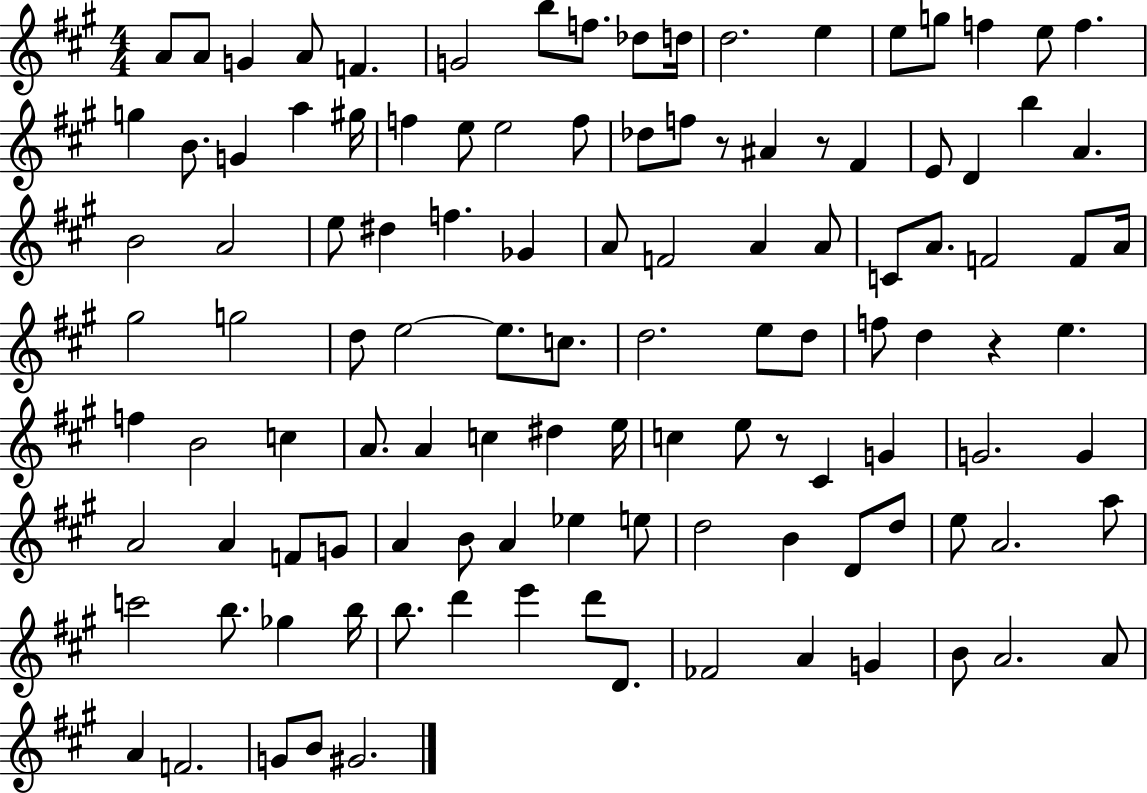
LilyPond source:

{
  \clef treble
  \numericTimeSignature
  \time 4/4
  \key a \major
  a'8 a'8 g'4 a'8 f'4. | g'2 b''8 f''8. des''8 d''16 | d''2. e''4 | e''8 g''8 f''4 e''8 f''4. | \break g''4 b'8. g'4 a''4 gis''16 | f''4 e''8 e''2 f''8 | des''8 f''8 r8 ais'4 r8 fis'4 | e'8 d'4 b''4 a'4. | \break b'2 a'2 | e''8 dis''4 f''4. ges'4 | a'8 f'2 a'4 a'8 | c'8 a'8. f'2 f'8 a'16 | \break gis''2 g''2 | d''8 e''2~ e''8. c''8. | d''2. e''8 d''8 | f''8 d''4 r4 e''4. | \break f''4 b'2 c''4 | a'8. a'4 c''4 dis''4 e''16 | c''4 e''8 r8 cis'4 g'4 | g'2. g'4 | \break a'2 a'4 f'8 g'8 | a'4 b'8 a'4 ees''4 e''8 | d''2 b'4 d'8 d''8 | e''8 a'2. a''8 | \break c'''2 b''8. ges''4 b''16 | b''8. d'''4 e'''4 d'''8 d'8. | fes'2 a'4 g'4 | b'8 a'2. a'8 | \break a'4 f'2. | g'8 b'8 gis'2. | \bar "|."
}